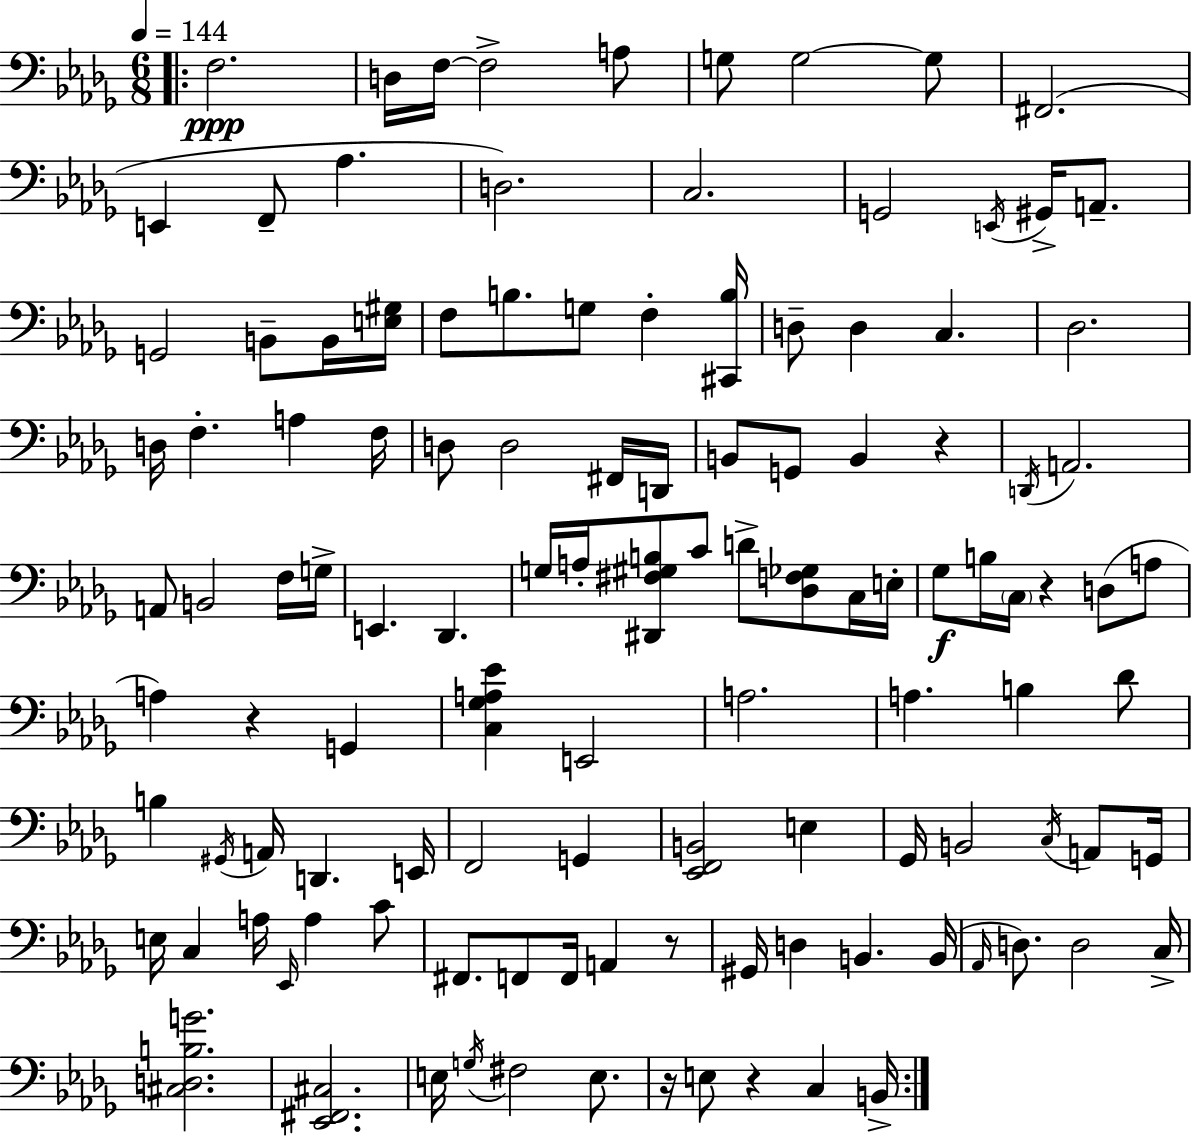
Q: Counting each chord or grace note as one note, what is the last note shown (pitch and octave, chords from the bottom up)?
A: B2